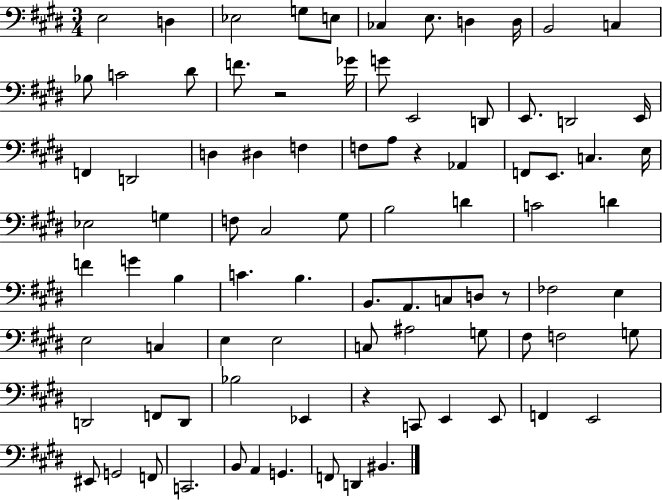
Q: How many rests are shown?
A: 4